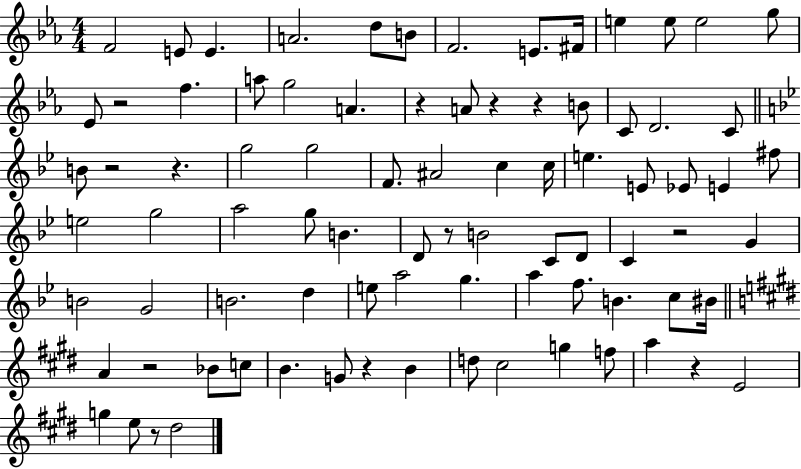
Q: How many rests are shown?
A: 12